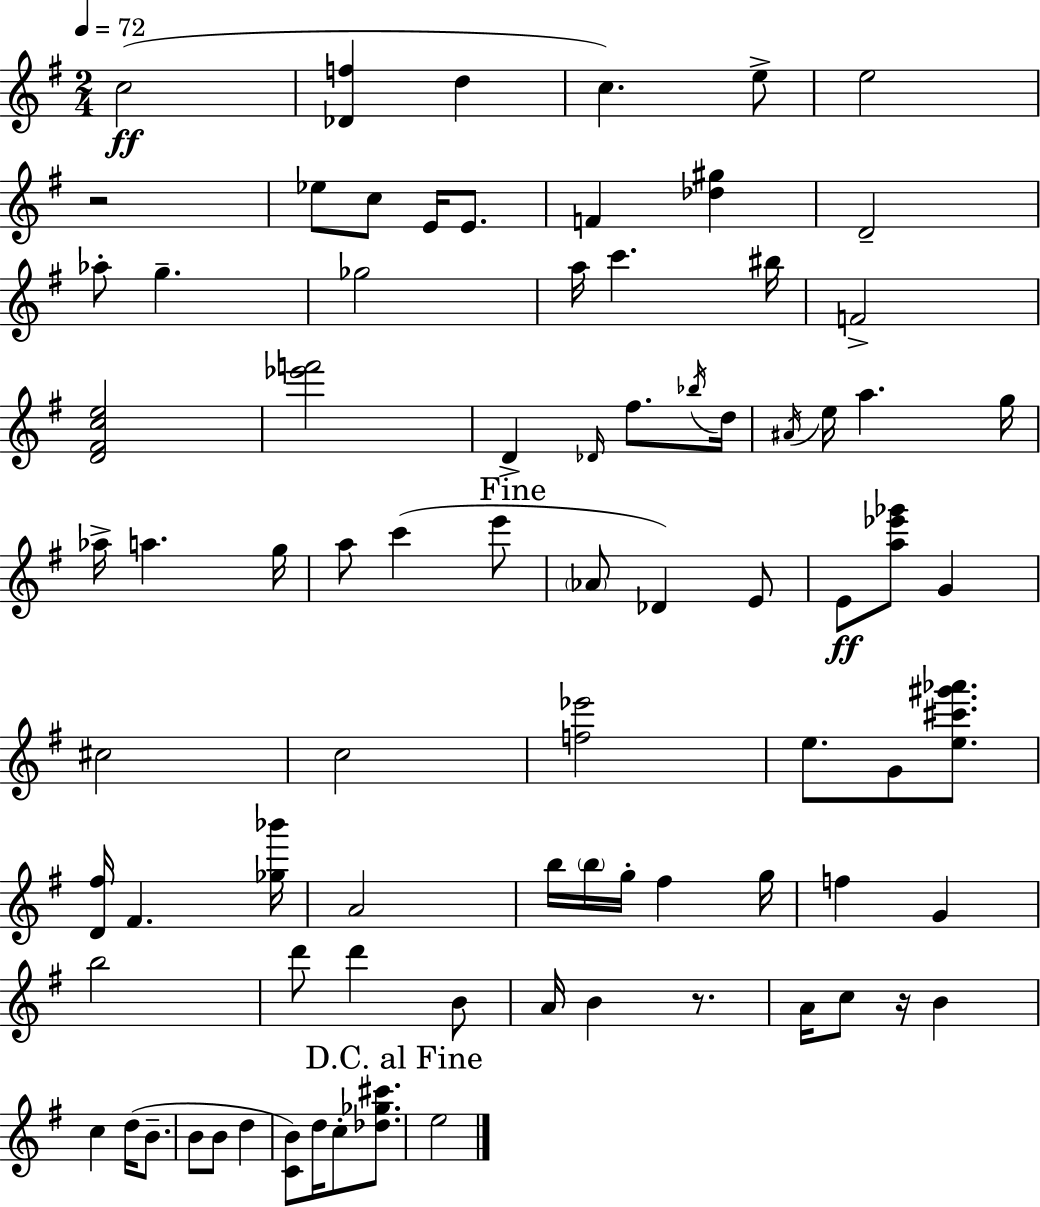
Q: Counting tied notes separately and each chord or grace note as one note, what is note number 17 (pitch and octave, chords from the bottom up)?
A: A5